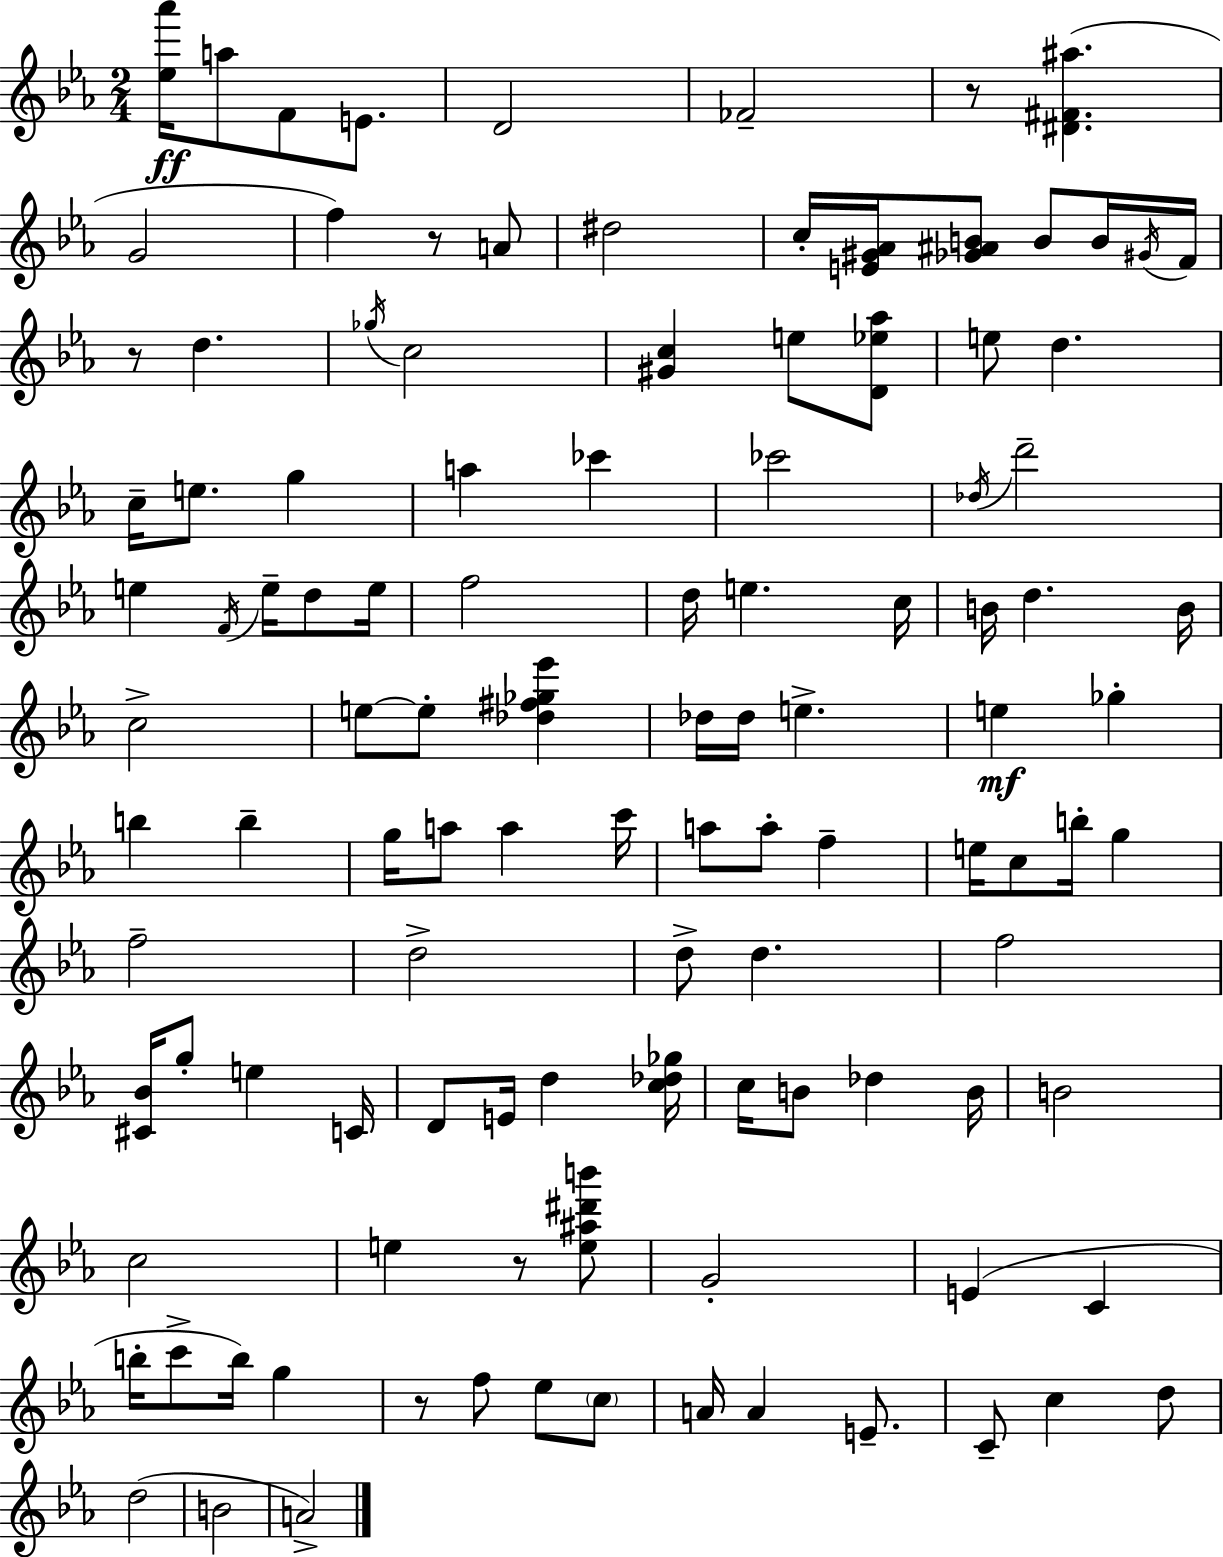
X:1
T:
M:2/4
L:1/8
K:Cm
!ff![ea']/2 =a F =E3/2 | D4 | !tenuto!_F4 | z ([^D^F^a]3 |
G4 | f2) z =A | ^d4 | .c/2 [=E^GA]/2 [_G^A=B] =B =B/2 {/^G/2} F/2 |
z d3 | {/_g/2} c4 | [^Gc]2 =e [D_ea] | =e d3 |
!tenuto!c/2 =e3/2 g2 | =a2 _c'2 | _c'4 | {/_d/2} !tenuto!=d'4 |
=e2 {/F/2} !tenuto!=e/2 d =e/2 | f4 | d/2 =e3 c/2 | =B/2 d3 =B/2 |
!accent!c4 | =e- .=e [_d^f_g_e']2 | _d/2 _d/2 !accent!=e3 | !mf!=e2 ._g2 |
=b2 !tenuto!=b2 | g/2 =a =a2 c'/2 | =a .=a !tenuto!f2 | =e/2 c .=b/2 g2 |
!tenuto!f4 | !accent!d4 | !accent!d d3 | f4 |
[^CB]/2 .g =e2 =C/2 | D =E/2 d2 [c_d_g]/2 | c/2 =B _d2 =B/2 | =B4 |
c4 | =e2 z [=e^a^d'=b'] | .G4 | (=E2 C2 |
.=b/2 !accent!c' =b/2) g2 | z f e c | =A/2 =A2 !tenuto!=E3/2 | !tenuto!C c2 d |
(d4 | =B4 | !accent!=A4) |]